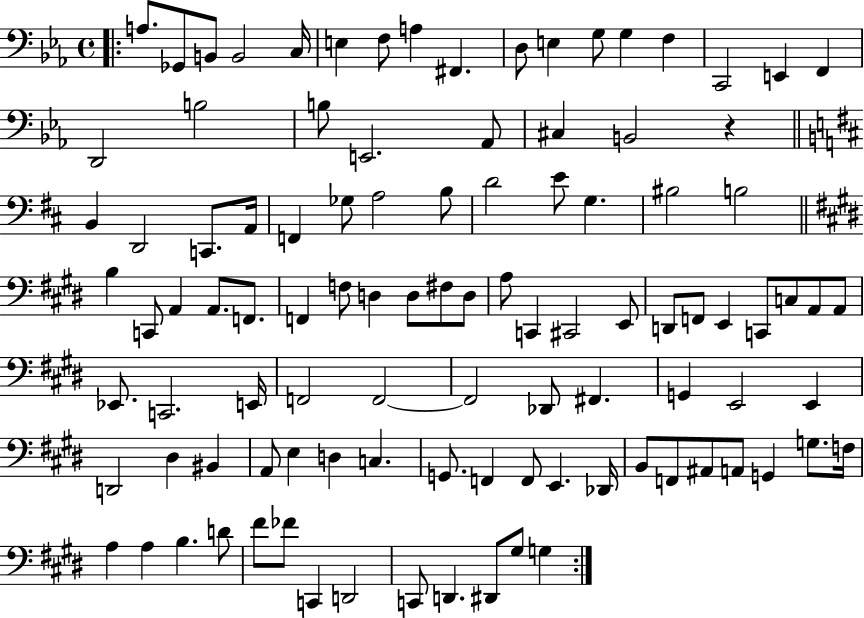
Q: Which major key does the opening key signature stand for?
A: Eb major